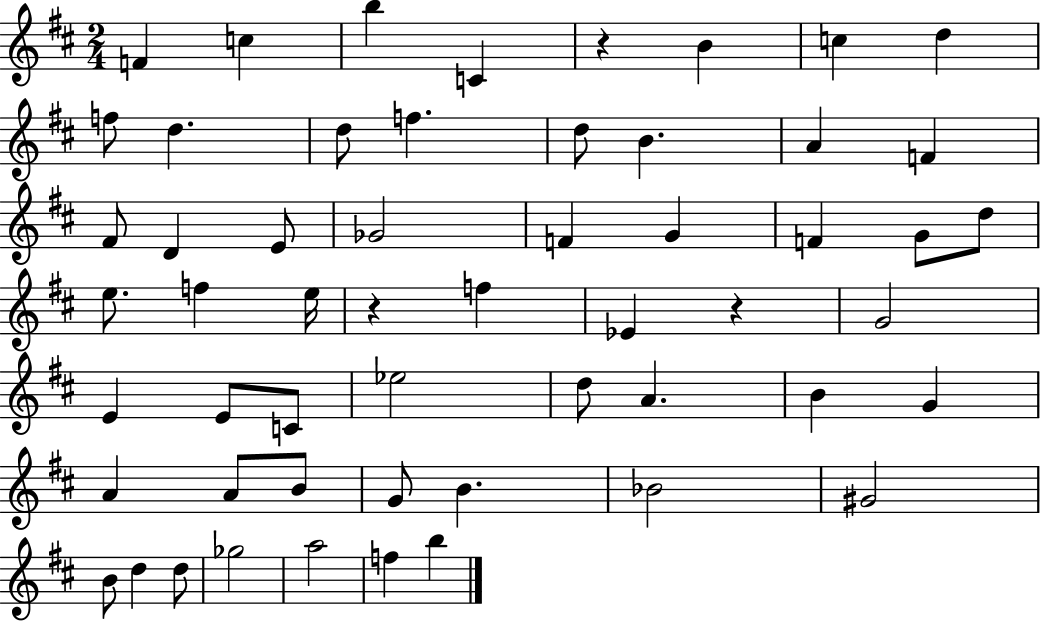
F4/q C5/q B5/q C4/q R/q B4/q C5/q D5/q F5/e D5/q. D5/e F5/q. D5/e B4/q. A4/q F4/q F#4/e D4/q E4/e Gb4/h F4/q G4/q F4/q G4/e D5/e E5/e. F5/q E5/s R/q F5/q Eb4/q R/q G4/h E4/q E4/e C4/e Eb5/h D5/e A4/q. B4/q G4/q A4/q A4/e B4/e G4/e B4/q. Bb4/h G#4/h B4/e D5/q D5/e Gb5/h A5/h F5/q B5/q